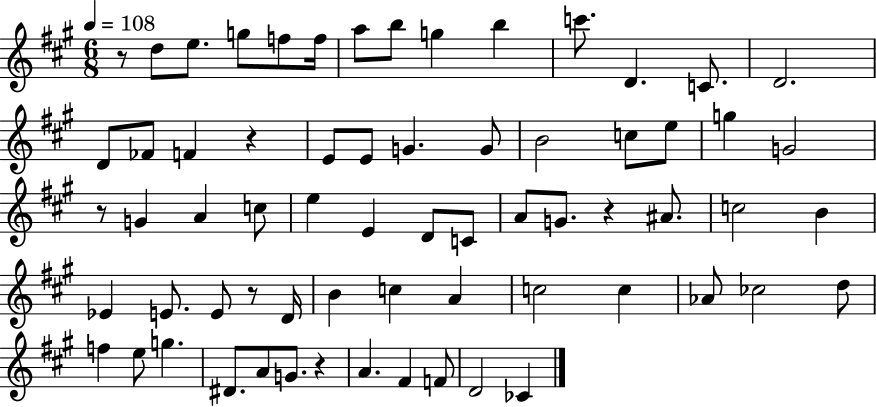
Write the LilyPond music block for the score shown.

{
  \clef treble
  \numericTimeSignature
  \time 6/8
  \key a \major
  \tempo 4 = 108
  r8 d''8 e''8. g''8 f''8 f''16 | a''8 b''8 g''4 b''4 | c'''8. d'4. c'8. | d'2. | \break d'8 fes'8 f'4 r4 | e'8 e'8 g'4. g'8 | b'2 c''8 e''8 | g''4 g'2 | \break r8 g'4 a'4 c''8 | e''4 e'4 d'8 c'8 | a'8 g'8. r4 ais'8. | c''2 b'4 | \break ees'4 e'8. e'8 r8 d'16 | b'4 c''4 a'4 | c''2 c''4 | aes'8 ces''2 d''8 | \break f''4 e''8 g''4. | dis'8. a'8 g'8. r4 | a'4. fis'4 f'8 | d'2 ces'4 | \break \bar "|."
}